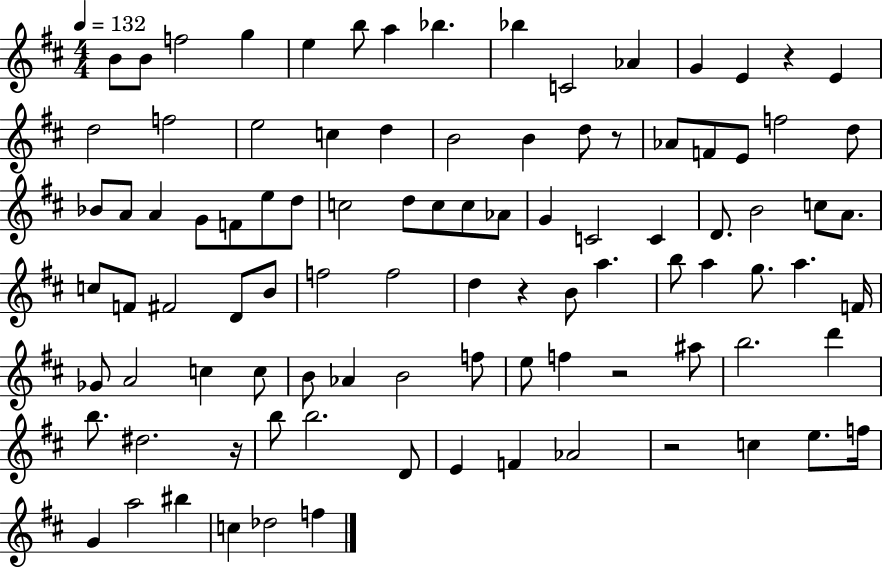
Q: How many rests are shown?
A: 6